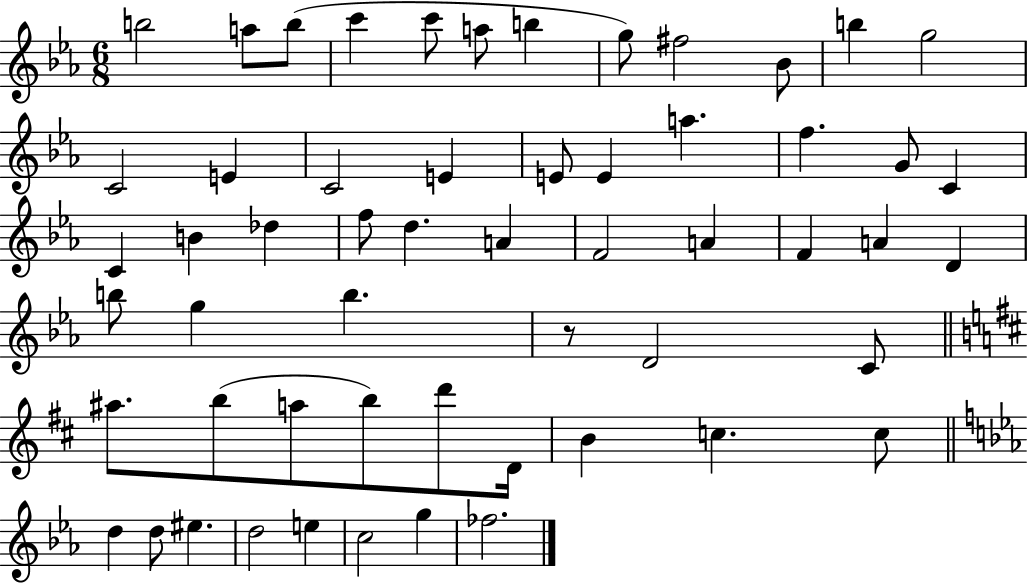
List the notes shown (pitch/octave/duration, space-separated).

B5/h A5/e B5/e C6/q C6/e A5/e B5/q G5/e F#5/h Bb4/e B5/q G5/h C4/h E4/q C4/h E4/q E4/e E4/q A5/q. F5/q. G4/e C4/q C4/q B4/q Db5/q F5/e D5/q. A4/q F4/h A4/q F4/q A4/q D4/q B5/e G5/q B5/q. R/e D4/h C4/e A#5/e. B5/e A5/e B5/e D6/e D4/s B4/q C5/q. C5/e D5/q D5/e E#5/q. D5/h E5/q C5/h G5/q Fb5/h.